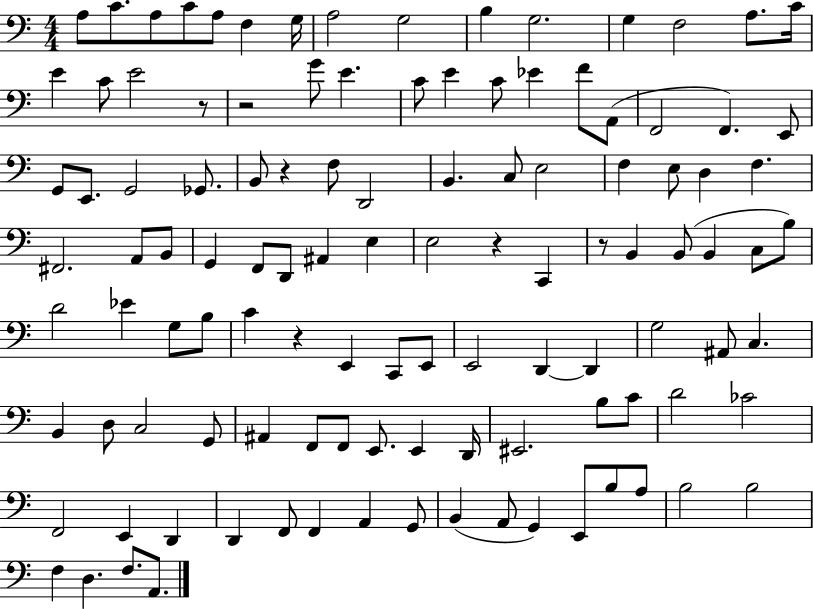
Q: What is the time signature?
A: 4/4